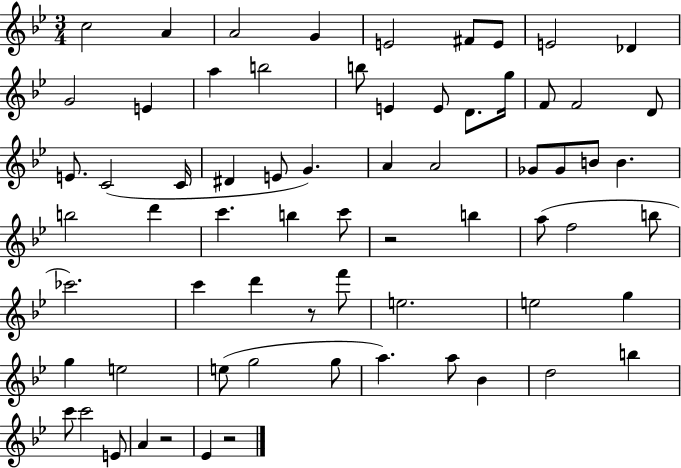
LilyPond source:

{
  \clef treble
  \numericTimeSignature
  \time 3/4
  \key bes \major
  c''2 a'4 | a'2 g'4 | e'2 fis'8 e'8 | e'2 des'4 | \break g'2 e'4 | a''4 b''2 | b''8 e'4 e'8 d'8. g''16 | f'8 f'2 d'8 | \break e'8. c'2( c'16 | dis'4 e'8 g'4.) | a'4 a'2 | ges'8 ges'8 b'8 b'4. | \break b''2 d'''4 | c'''4. b''4 c'''8 | r2 b''4 | a''8( f''2 b''8 | \break ces'''2.) | c'''4 d'''4 r8 f'''8 | e''2. | e''2 g''4 | \break g''4 e''2 | e''8( g''2 g''8 | a''4.) a''8 bes'4 | d''2 b''4 | \break c'''8 c'''2 e'8 | a'4 r2 | ees'4 r2 | \bar "|."
}